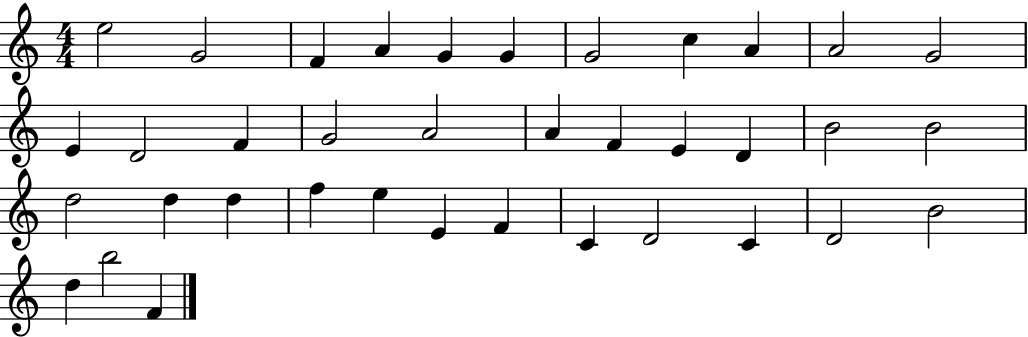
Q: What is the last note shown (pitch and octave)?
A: F4